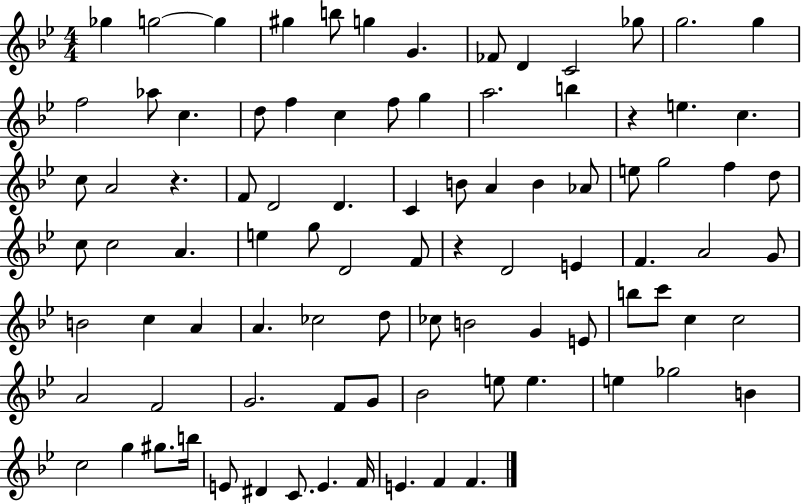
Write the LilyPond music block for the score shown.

{
  \clef treble
  \numericTimeSignature
  \time 4/4
  \key bes \major
  ges''4 g''2~ g''4 | gis''4 b''8 g''4 g'4. | fes'8 d'4 c'2 ges''8 | g''2. g''4 | \break f''2 aes''8 c''4. | d''8 f''4 c''4 f''8 g''4 | a''2. b''4 | r4 e''4. c''4. | \break c''8 a'2 r4. | f'8 d'2 d'4. | c'4 b'8 a'4 b'4 aes'8 | e''8 g''2 f''4 d''8 | \break c''8 c''2 a'4. | e''4 g''8 d'2 f'8 | r4 d'2 e'4 | f'4. a'2 g'8 | \break b'2 c''4 a'4 | a'4. ces''2 d''8 | ces''8 b'2 g'4 e'8 | b''8 c'''8 c''4 c''2 | \break a'2 f'2 | g'2. f'8 g'8 | bes'2 e''8 e''4. | e''4 ges''2 b'4 | \break c''2 g''4 gis''8. b''16 | e'8 dis'4 c'8. e'4. f'16 | e'4. f'4 f'4. | \bar "|."
}